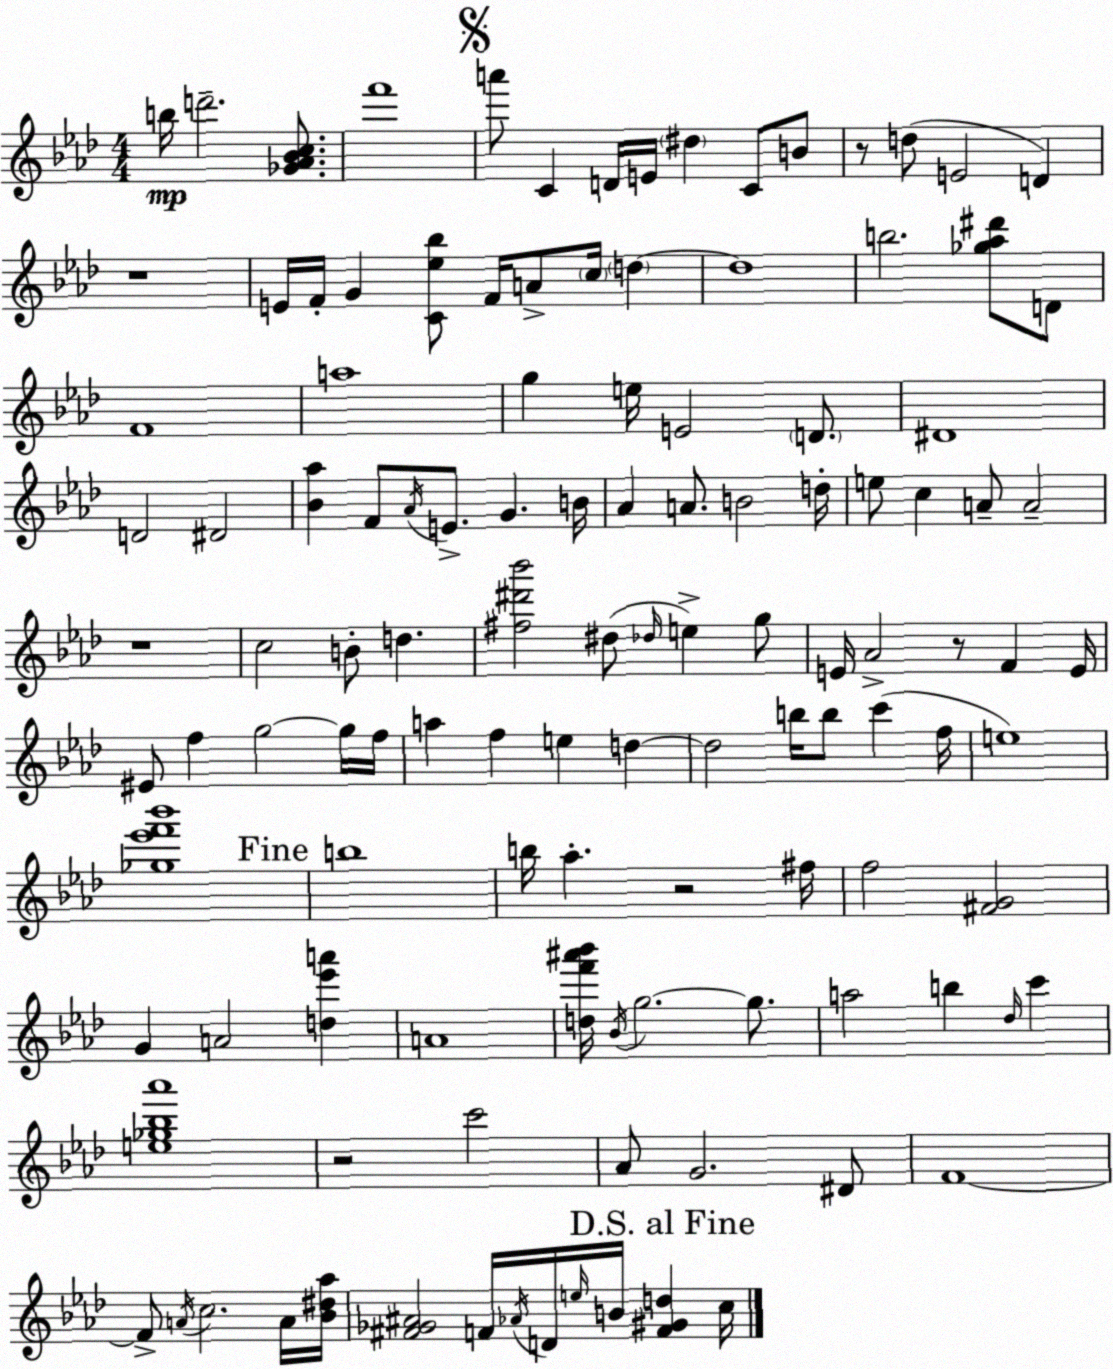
X:1
T:
M:4/4
L:1/8
K:Ab
!mp!=b/2 !tenuto!=d'6 [_GA_Bc]3/2 | f'8 !segno!| =a' C2 =D/2 =E/2 ^d2 C =B | z (=d =E4 =D2) |
z8 | =E/2 .F/2 G2 [C_eb] F/2 !accent!=A c/2 =d2- | =d8 | =b6 [_ga^d'] =D |
F8 | =a8 | g2 =e/2 =E4 =D3/2 | ^D8 |
=D4 ^D4 | [Ba]2 F {/A/2} !accent!=E3/2 G3 =B/2 | A2 =A3/2 =B4 .=d/2 | =e c2 !tenuto!=A !tenuto!=A4 |
z8 | c4 .=B =d3 | [^f^d'b']4 (^d {_d/2} !accent!=e2) g | =E/2 !accent!A4 z F2 =E/2 |
^E f2 g4- g/2 f/2 | =a2 f2 =e2 =d2- | =d4 =b/2 =b (c'2 f/2 | =e8) |
[_ge'f'b']8 "^Fine"| =b8 | =b/2 .a3 z4 ^f/2 | f4 [^FG]4 |
G2 =A4 [=de'=a']2 | =A8 | [=df'^a'b']/2 {/B/2} g6- g3/2 | =a4 =b2 {d/2} c'2 |
[=e_gba']8 | z4 c'4 | A G6 ^D | F8- |
!accent!F {/=A/2} c6 =A/2 [B^d_a]/2 | [^F_G^A]4 =F/2 {/_A/2} =D/2 {=e/2} =B/2 [=F^G=d]2 c/2 "^D.S. al Fine"|]